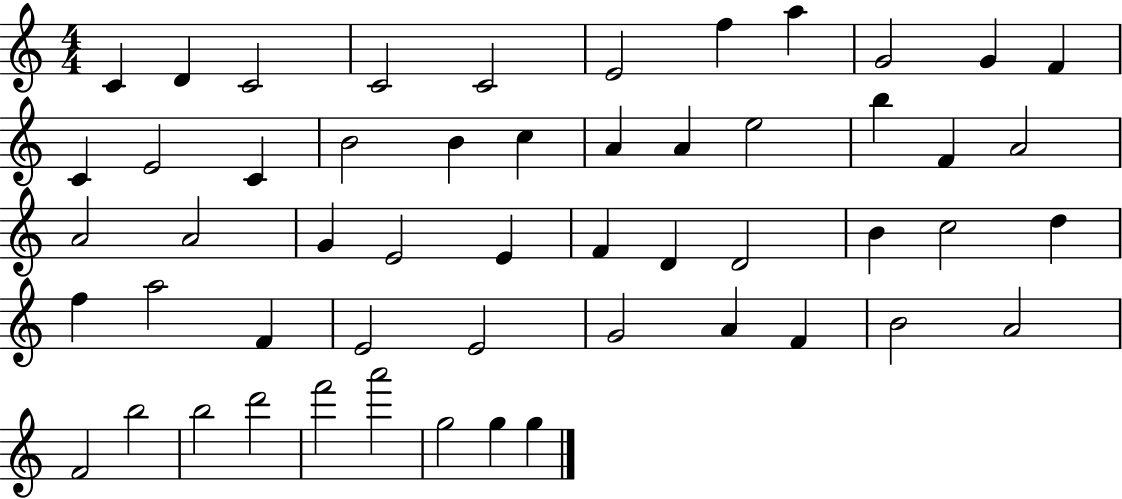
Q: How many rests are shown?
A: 0